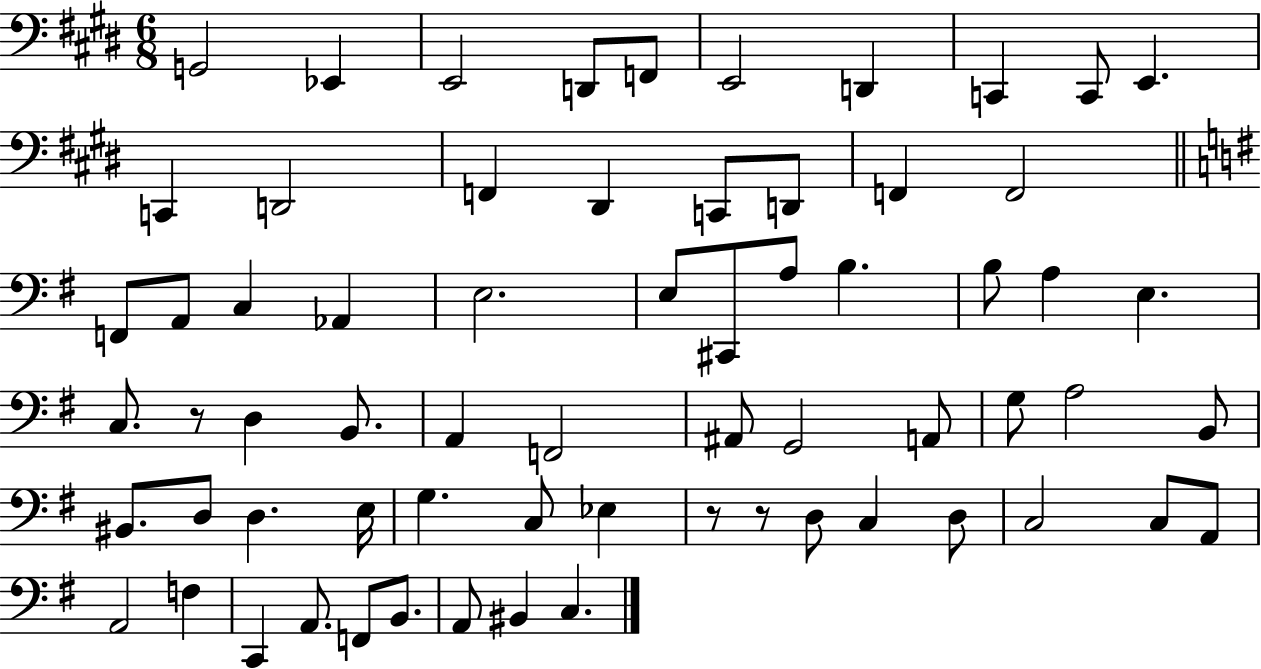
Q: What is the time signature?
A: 6/8